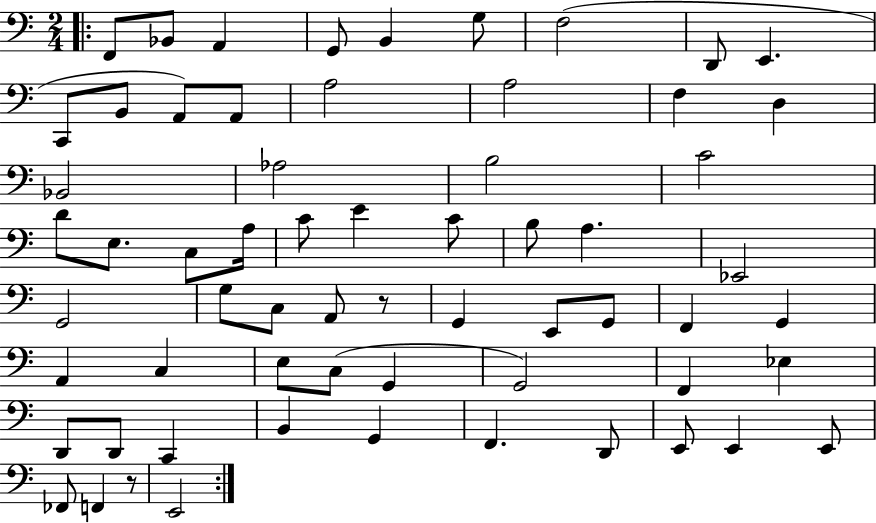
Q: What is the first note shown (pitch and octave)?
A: F2